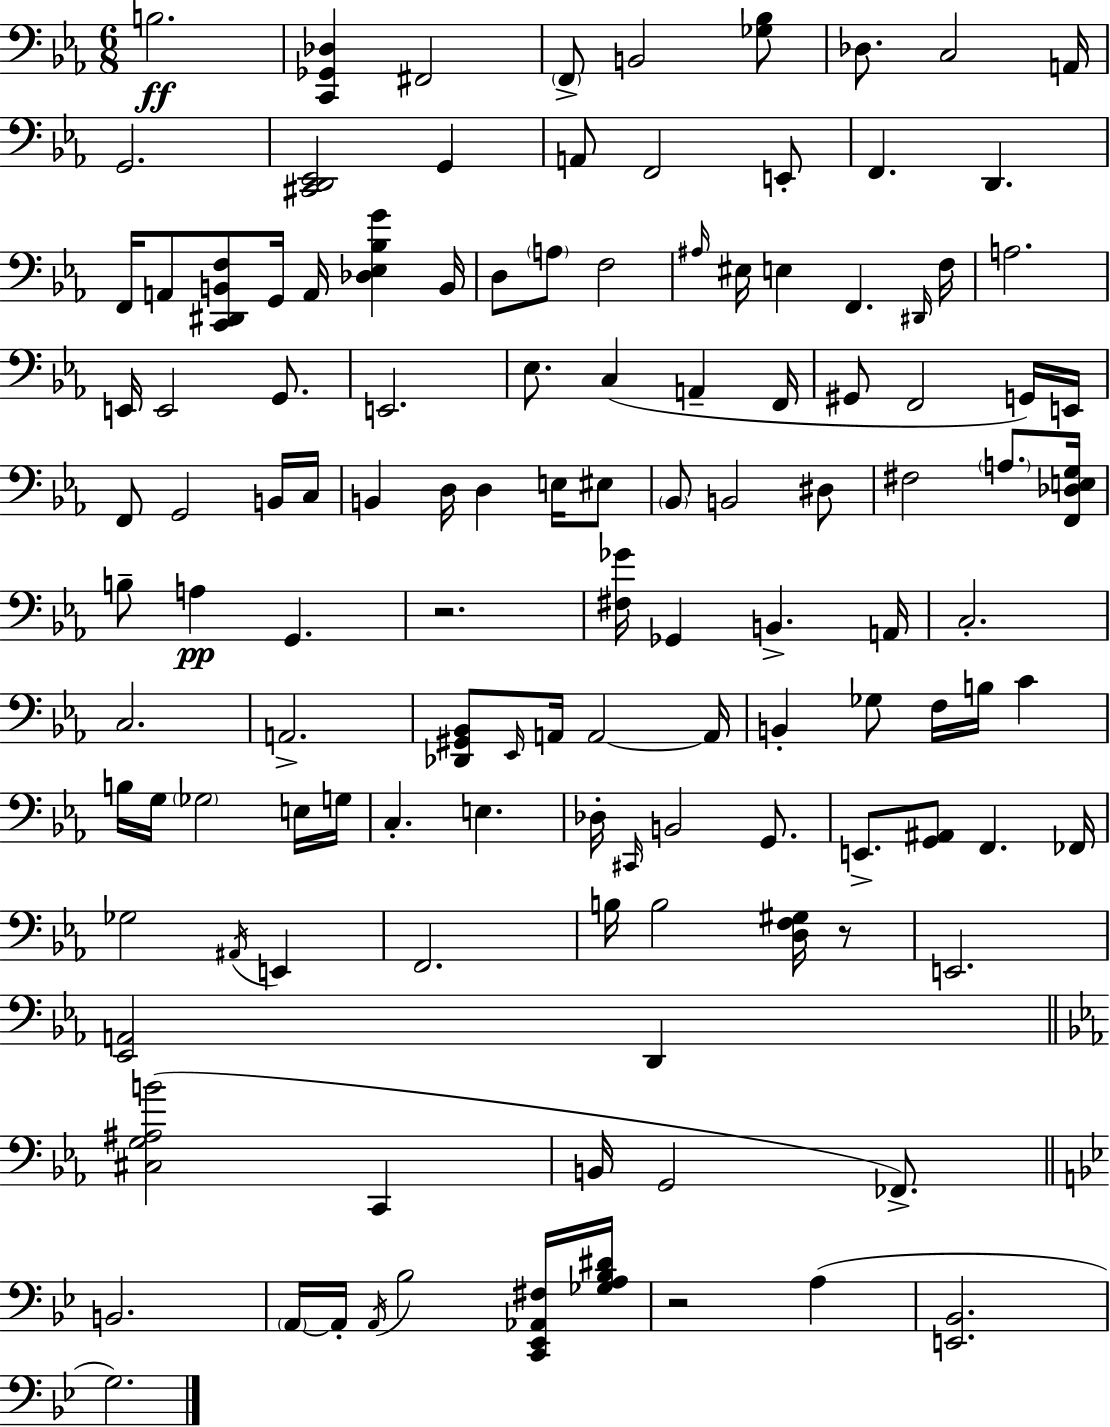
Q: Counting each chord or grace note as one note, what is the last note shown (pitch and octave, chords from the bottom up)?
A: G3